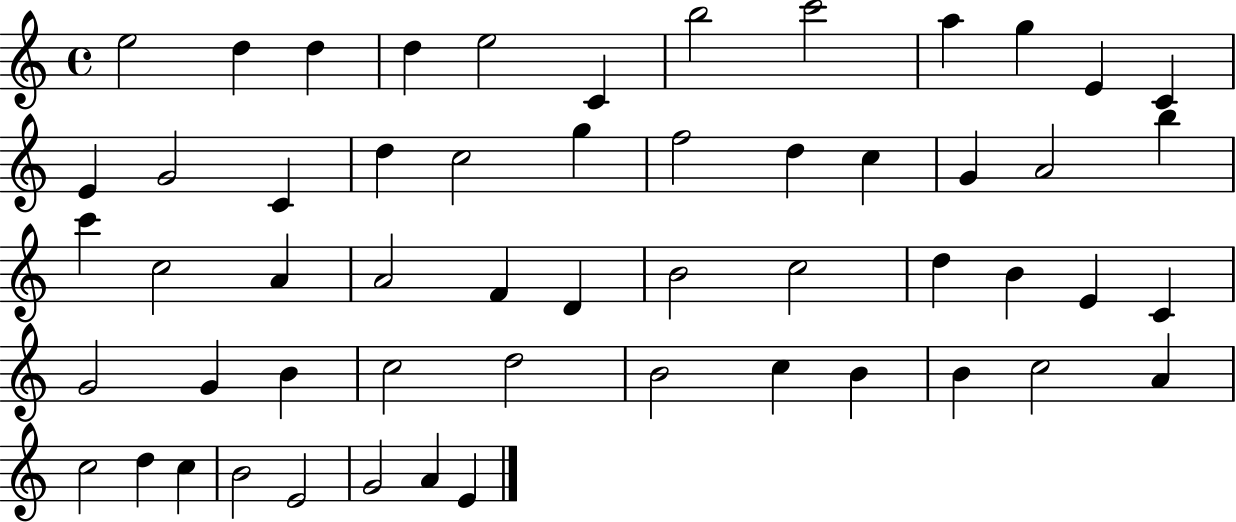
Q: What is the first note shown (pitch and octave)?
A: E5